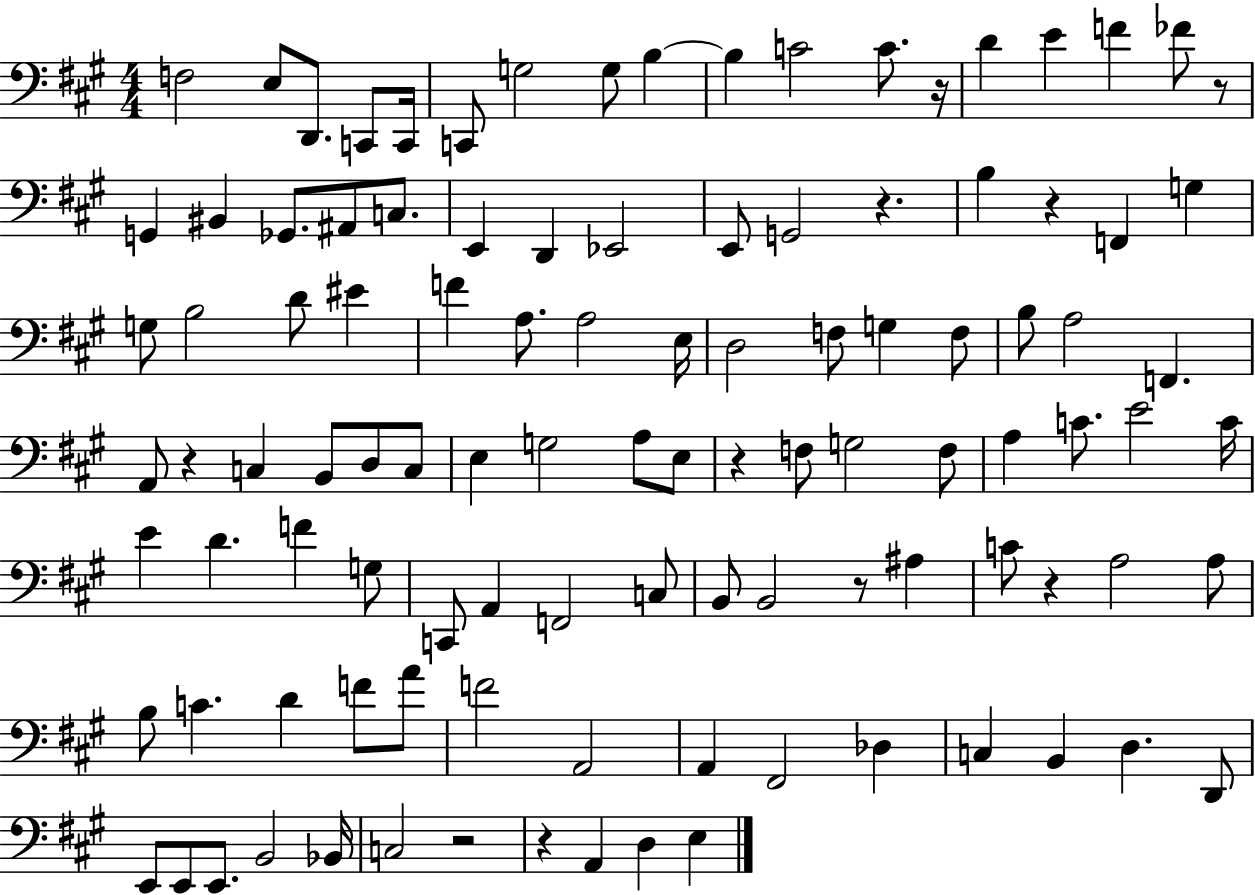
F3/h E3/e D2/e. C2/e C2/s C2/e G3/h G3/e B3/q B3/q C4/h C4/e. R/s D4/q E4/q F4/q Fb4/e R/e G2/q B#2/q Gb2/e. A#2/e C3/e. E2/q D2/q Eb2/h E2/e G2/h R/q. B3/q R/q F2/q G3/q G3/e B3/h D4/e E#4/q F4/q A3/e. A3/h E3/s D3/h F3/e G3/q F3/e B3/e A3/h F2/q. A2/e R/q C3/q B2/e D3/e C3/e E3/q G3/h A3/e E3/e R/q F3/e G3/h F3/e A3/q C4/e. E4/h C4/s E4/q D4/q. F4/q G3/e C2/e A2/q F2/h C3/e B2/e B2/h R/e A#3/q C4/e R/q A3/h A3/e B3/e C4/q. D4/q F4/e A4/e F4/h A2/h A2/q F#2/h Db3/q C3/q B2/q D3/q. D2/e E2/e E2/e E2/e. B2/h Bb2/s C3/h R/h R/q A2/q D3/q E3/q